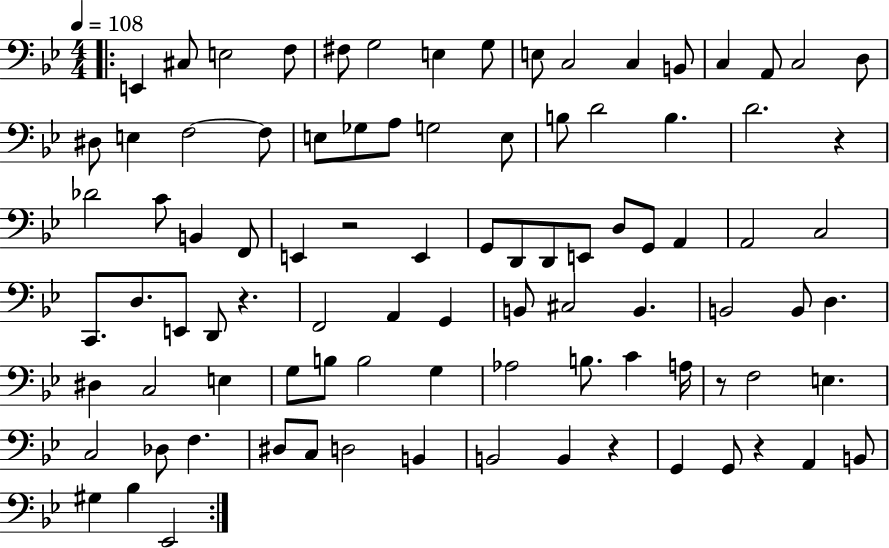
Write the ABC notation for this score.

X:1
T:
M:4/4
L:1/8
Q:1/4=108
K:Bb clef=bass
|: =E,,2 ^C, =E,4 F, | ^F, G,4 =E,2 G, | =E, C,4 C,2 =B,, | C,2 A,, C,4 D, |
^D, =E,2 F,4- F, | =E, _G, A, =G,4 =E, | =B, D4 =B,3 | D6 z2 |
_D4 C =B,,2 F,, | =E,,2 z4 =E,,2 | G,, D,, D,, =E,, D, G,, A,,2 | A,,4 C,4 |
C,,3/2 D,3/2 =E,, D,, z3 | F,,4 A,,2 G,,2 | =B,, ^C,4 =B,,3 | =B,,4 =B,, D,3 |
^D,2 C,4 =E,2 | G, =B, =B,4 G,2 | _A,4 =B,3/2 C2 =A,/2 | z F,4 =E,3 |
C,4 _D, F,3 | ^D, C, =D,4 =B,,2 | =B,,4 =B,,2 z2 | G,,2 G,, z2 A,,2 =B,, |
^G,2 B,2 E,,4 :|